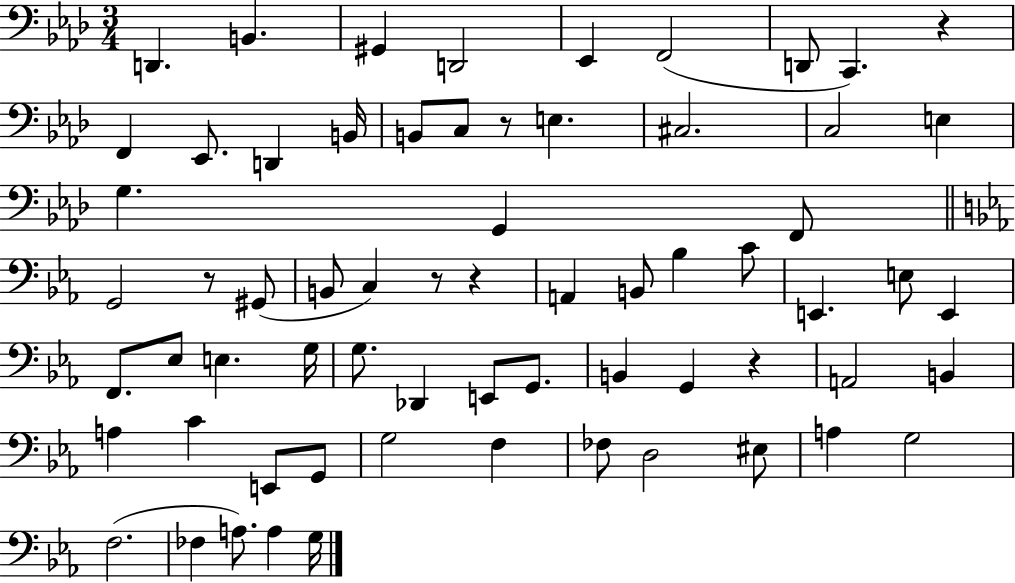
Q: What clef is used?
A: bass